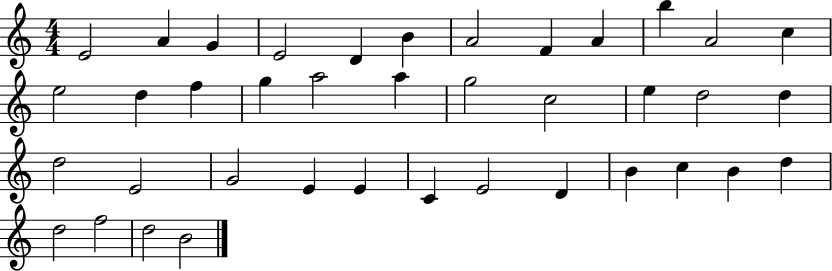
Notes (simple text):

E4/h A4/q G4/q E4/h D4/q B4/q A4/h F4/q A4/q B5/q A4/h C5/q E5/h D5/q F5/q G5/q A5/h A5/q G5/h C5/h E5/q D5/h D5/q D5/h E4/h G4/h E4/q E4/q C4/q E4/h D4/q B4/q C5/q B4/q D5/q D5/h F5/h D5/h B4/h